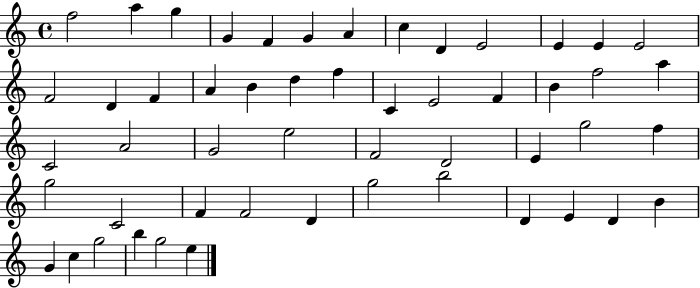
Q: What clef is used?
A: treble